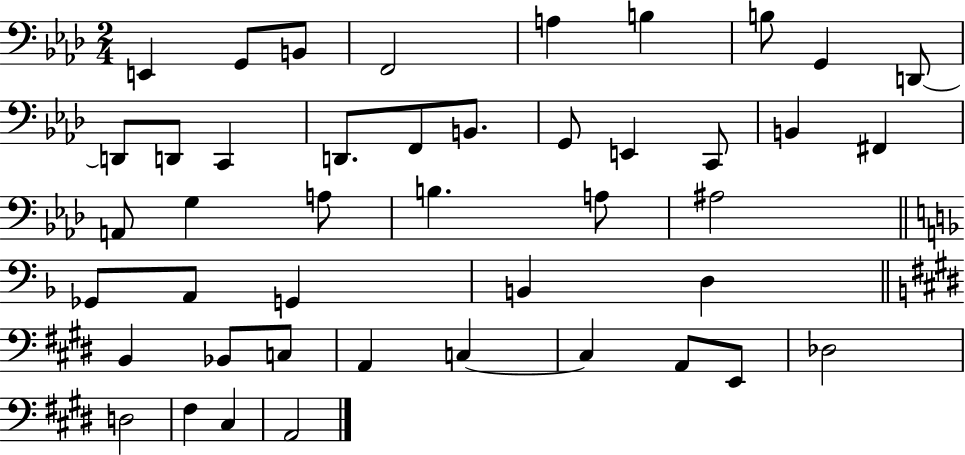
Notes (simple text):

E2/q G2/e B2/e F2/h A3/q B3/q B3/e G2/q D2/e D2/e D2/e C2/q D2/e. F2/e B2/e. G2/e E2/q C2/e B2/q F#2/q A2/e G3/q A3/e B3/q. A3/e A#3/h Gb2/e A2/e G2/q B2/q D3/q B2/q Bb2/e C3/e A2/q C3/q C3/q A2/e E2/e Db3/h D3/h F#3/q C#3/q A2/h